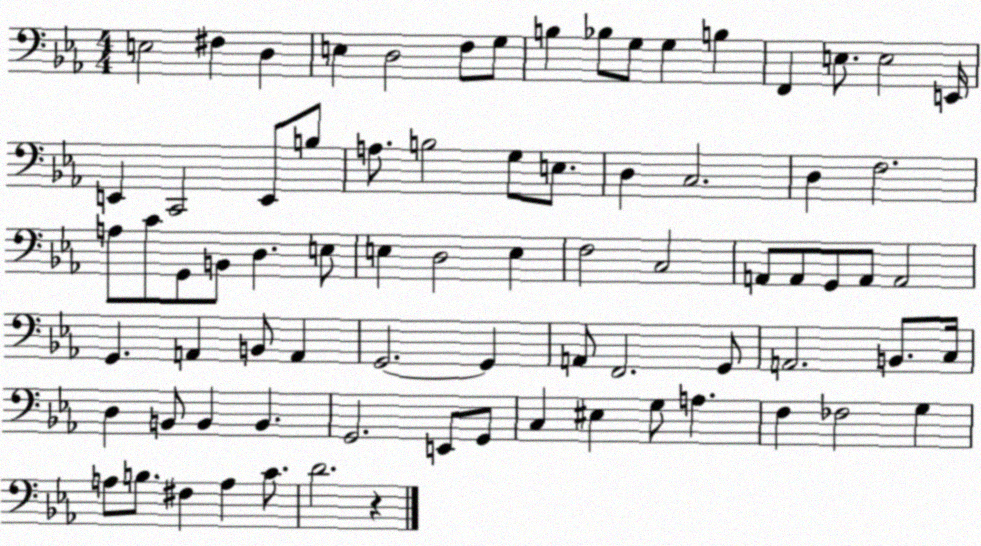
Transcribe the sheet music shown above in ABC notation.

X:1
T:
M:4/4
L:1/8
K:Eb clef=bass
=E,4 ^F,2 D,2 | =E,2 D,4 F, G, | =B,2 _B, G, G,2 =B,2 | F,,2 =E,3/2 =E,4 =E,,/2 |
=E,,2 C,,4 =E,, =B, | =A,3/2 =B,4 G, =E,3/2 | D,2 C,6 | D,2 F,6 |
=A, C G,, =B,, D,3 =E, | =E,2 D,4 =E,2 | F,4 C,4 | =A,, =A,, G,, =A,, =A,,4 |
G,,3 =A,,2 =B,, =A,,2 | G,,6- G,,2 | =A,, F,,6 G,, | =A,,6 =B,,3/2 C,/2 |
D,2 =B,, =B,,2 =B,,3 | G,,6 =E,, G,, | C,2 ^E,2 G, =A,3 | F,2 _F,4 G,2 |
=A, =B,3/2 ^F,2 =A,2 C3/2 | D6 z2 |]